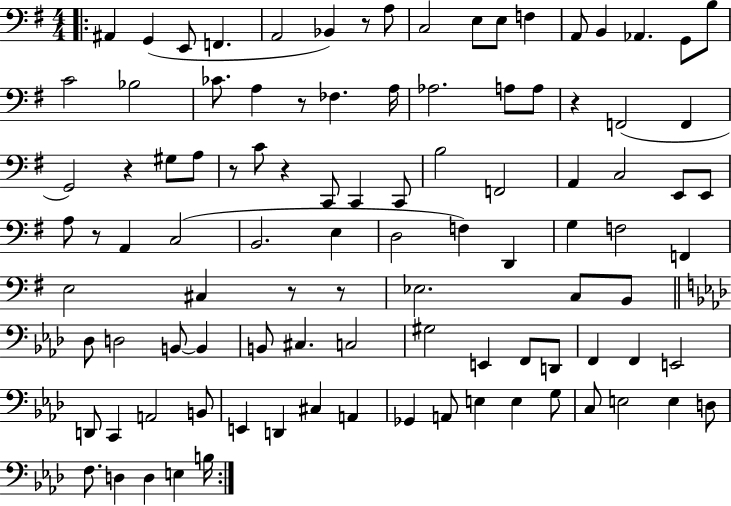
X:1
T:
M:4/4
L:1/8
K:G clef=bass
|: ^A,,2 (G,,2 E,, =F,,3 | A,,4 _B,,2) z A, | C,4 E, E, =F,2 | A,, B,,2 _A,,3 G,, B, |
C4 _B,4 | _C3/2 A,2 z _F,3 A,/2 | _A,6 =A, =A, | z2 (=F,,4 =F,,2 |
G,,4) z2 ^G, A, | z C z2 C,, C,,2 C,, | B,4 =F,,4 | A,,2 C,4 E,, E,, |
A, z A,,2 (C,4 | B,,6 E,2 | D,4 =F,2) D,,2 | G,2 =F,4 =F,,2 |
E,4 ^C,2 z z | _E,6 C, B,, ||
K:Fm clef=bass
D, =D,4 =B,,- =B,,2 | =B,, ^C,3 =C,4 | ^G,4 =E,,2 F,, =D,, | F,,2 F,,2 =E,,4 |
=D,, C,,2 =A,,4 =B,, | =E,,2 =D,,2 ^C,2 =A,,2 | _G,,2 =A,, =E,2 =E,2 =G, | C, =E,4 =E,2 =D, |
F,3/2 =D,2 =D,2 =E,2 =B,/2 :|